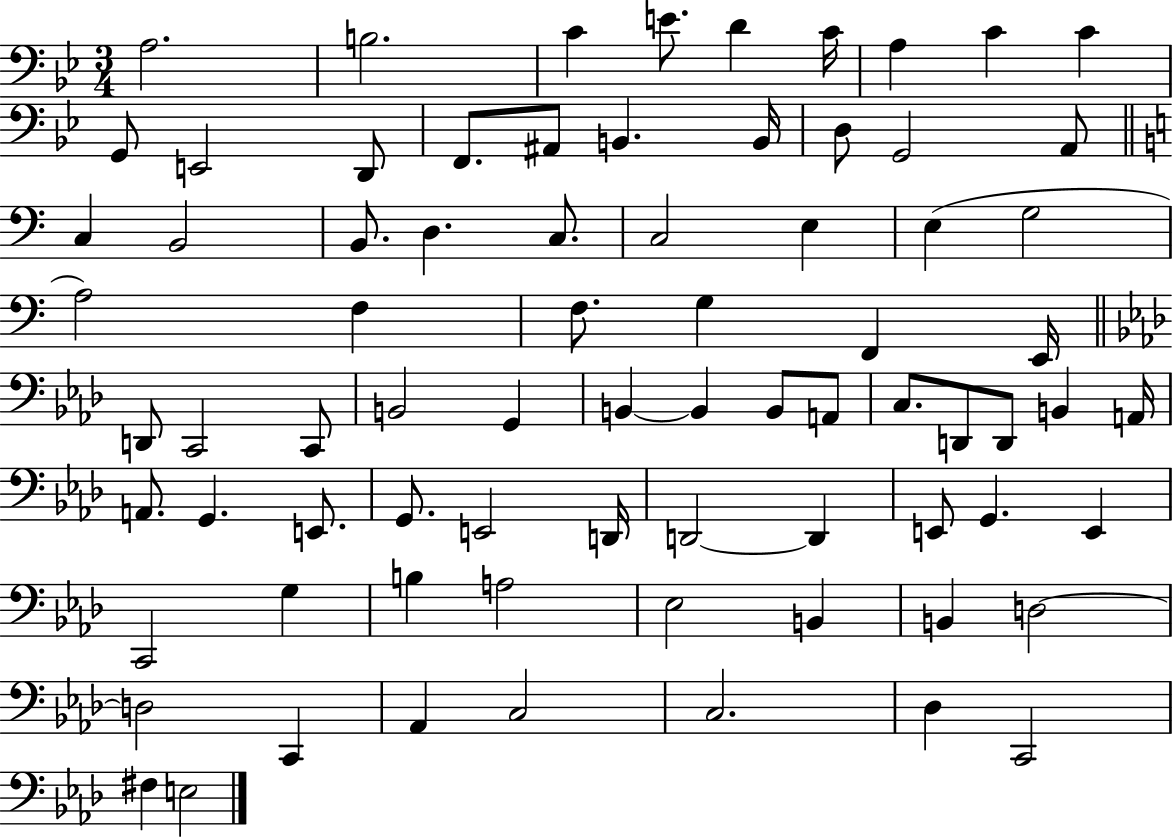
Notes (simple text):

A3/h. B3/h. C4/q E4/e. D4/q C4/s A3/q C4/q C4/q G2/e E2/h D2/e F2/e. A#2/e B2/q. B2/s D3/e G2/h A2/e C3/q B2/h B2/e. D3/q. C3/e. C3/h E3/q E3/q G3/h A3/h F3/q F3/e. G3/q F2/q E2/s D2/e C2/h C2/e B2/h G2/q B2/q B2/q B2/e A2/e C3/e. D2/e D2/e B2/q A2/s A2/e. G2/q. E2/e. G2/e. E2/h D2/s D2/h D2/q E2/e G2/q. E2/q C2/h G3/q B3/q A3/h Eb3/h B2/q B2/q D3/h D3/h C2/q Ab2/q C3/h C3/h. Db3/q C2/h F#3/q E3/h